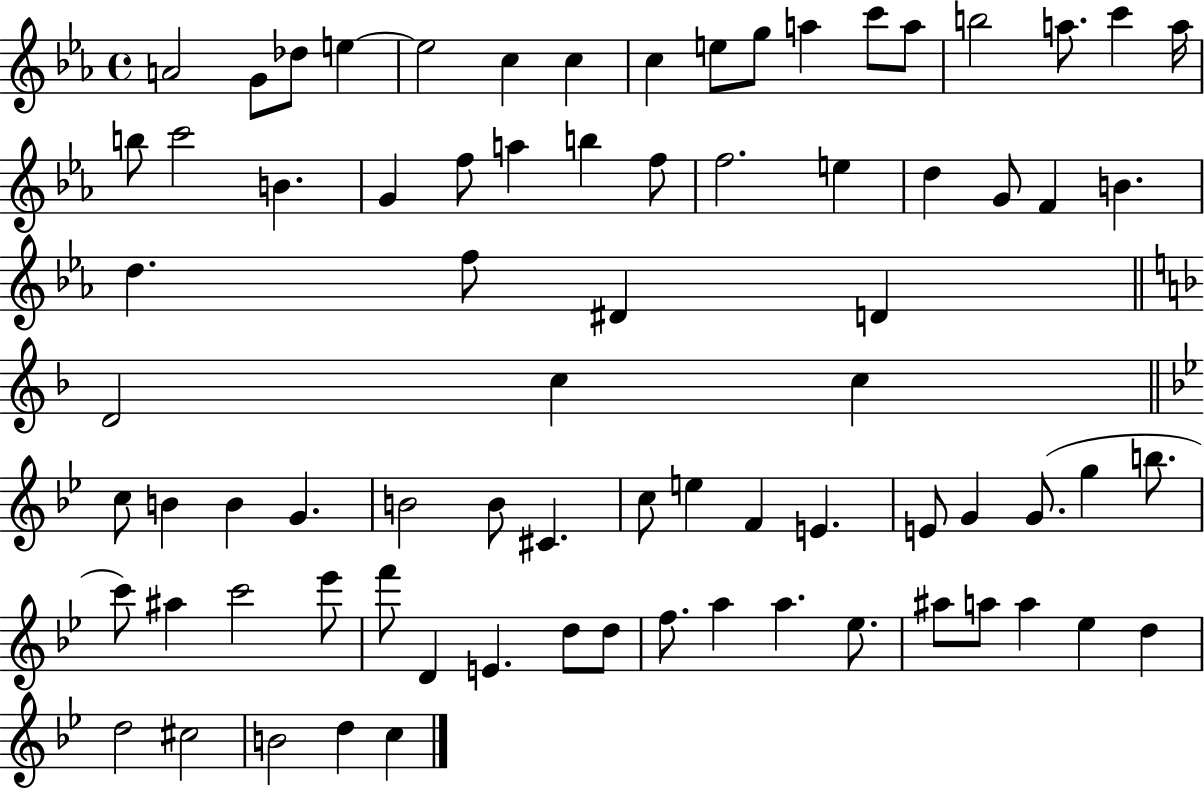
X:1
T:
M:C
L:1/8
K:Eb
=A4 G _d =e2- | =e4 c2 c2 | c2 =e g =a2 c' =a | =b4 =a3/2 c'2 =a/2 |
=b c'4 =B3 | G2 f =a2 =b2 f | f6 =e2 | d2 G F2 =B3 |
d3 f ^D2 =D2 ||
K:Dm
D4 c2 c2 ||
K:Bb
c =B2 =B2 G3 | =B4 =B ^C3 | c =e2 F2 =E3 | =E G2 (G3/2 g2 =b3/2 |
c') ^a2 c'4 e' | f' D2 =E3 d d | f3/2 a2 a3 e3/2 | ^a =a =a2 e2 d2 |
d4 ^c4 | =B4 d2 c2 |]